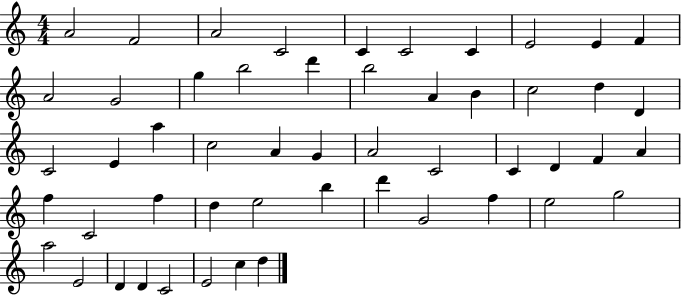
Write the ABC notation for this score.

X:1
T:
M:4/4
L:1/8
K:C
A4 F4 | A4 C4 | C2 C4 C2 | E4 E2 F2 |
A4 G4 | g2 b4 d'2 | b4 A2 B2 | c4 d2 D2 |
C4 E2 a2 | c4 A2 G2 | A4 C4 | C2 D2 F2 A2 |
f2 C4 f2 | d2 e4 b2 | d'2 G4 f2 | e4 g4 |
a4 E4 | D2 D2 C4 | E4 c2 d2 |]